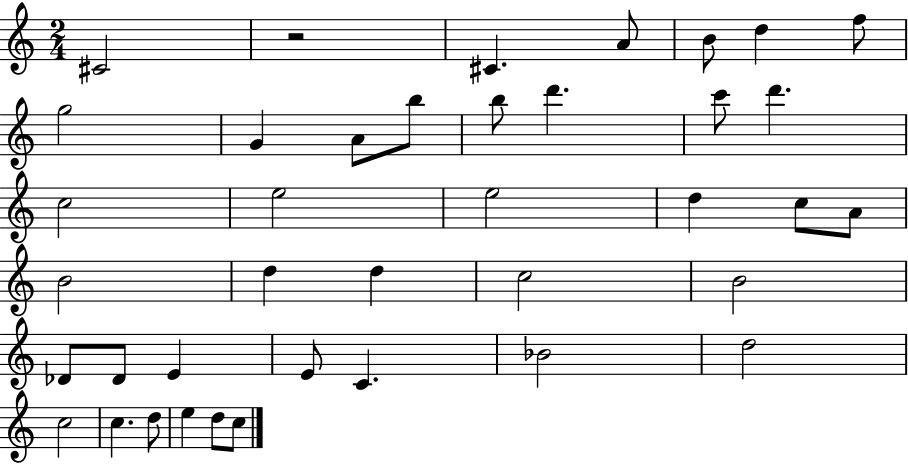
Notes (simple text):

C#4/h R/h C#4/q. A4/e B4/e D5/q F5/e G5/h G4/q A4/e B5/e B5/e D6/q. C6/e D6/q. C5/h E5/h E5/h D5/q C5/e A4/e B4/h D5/q D5/q C5/h B4/h Db4/e Db4/e E4/q E4/e C4/q. Bb4/h D5/h C5/h C5/q. D5/e E5/q D5/e C5/e